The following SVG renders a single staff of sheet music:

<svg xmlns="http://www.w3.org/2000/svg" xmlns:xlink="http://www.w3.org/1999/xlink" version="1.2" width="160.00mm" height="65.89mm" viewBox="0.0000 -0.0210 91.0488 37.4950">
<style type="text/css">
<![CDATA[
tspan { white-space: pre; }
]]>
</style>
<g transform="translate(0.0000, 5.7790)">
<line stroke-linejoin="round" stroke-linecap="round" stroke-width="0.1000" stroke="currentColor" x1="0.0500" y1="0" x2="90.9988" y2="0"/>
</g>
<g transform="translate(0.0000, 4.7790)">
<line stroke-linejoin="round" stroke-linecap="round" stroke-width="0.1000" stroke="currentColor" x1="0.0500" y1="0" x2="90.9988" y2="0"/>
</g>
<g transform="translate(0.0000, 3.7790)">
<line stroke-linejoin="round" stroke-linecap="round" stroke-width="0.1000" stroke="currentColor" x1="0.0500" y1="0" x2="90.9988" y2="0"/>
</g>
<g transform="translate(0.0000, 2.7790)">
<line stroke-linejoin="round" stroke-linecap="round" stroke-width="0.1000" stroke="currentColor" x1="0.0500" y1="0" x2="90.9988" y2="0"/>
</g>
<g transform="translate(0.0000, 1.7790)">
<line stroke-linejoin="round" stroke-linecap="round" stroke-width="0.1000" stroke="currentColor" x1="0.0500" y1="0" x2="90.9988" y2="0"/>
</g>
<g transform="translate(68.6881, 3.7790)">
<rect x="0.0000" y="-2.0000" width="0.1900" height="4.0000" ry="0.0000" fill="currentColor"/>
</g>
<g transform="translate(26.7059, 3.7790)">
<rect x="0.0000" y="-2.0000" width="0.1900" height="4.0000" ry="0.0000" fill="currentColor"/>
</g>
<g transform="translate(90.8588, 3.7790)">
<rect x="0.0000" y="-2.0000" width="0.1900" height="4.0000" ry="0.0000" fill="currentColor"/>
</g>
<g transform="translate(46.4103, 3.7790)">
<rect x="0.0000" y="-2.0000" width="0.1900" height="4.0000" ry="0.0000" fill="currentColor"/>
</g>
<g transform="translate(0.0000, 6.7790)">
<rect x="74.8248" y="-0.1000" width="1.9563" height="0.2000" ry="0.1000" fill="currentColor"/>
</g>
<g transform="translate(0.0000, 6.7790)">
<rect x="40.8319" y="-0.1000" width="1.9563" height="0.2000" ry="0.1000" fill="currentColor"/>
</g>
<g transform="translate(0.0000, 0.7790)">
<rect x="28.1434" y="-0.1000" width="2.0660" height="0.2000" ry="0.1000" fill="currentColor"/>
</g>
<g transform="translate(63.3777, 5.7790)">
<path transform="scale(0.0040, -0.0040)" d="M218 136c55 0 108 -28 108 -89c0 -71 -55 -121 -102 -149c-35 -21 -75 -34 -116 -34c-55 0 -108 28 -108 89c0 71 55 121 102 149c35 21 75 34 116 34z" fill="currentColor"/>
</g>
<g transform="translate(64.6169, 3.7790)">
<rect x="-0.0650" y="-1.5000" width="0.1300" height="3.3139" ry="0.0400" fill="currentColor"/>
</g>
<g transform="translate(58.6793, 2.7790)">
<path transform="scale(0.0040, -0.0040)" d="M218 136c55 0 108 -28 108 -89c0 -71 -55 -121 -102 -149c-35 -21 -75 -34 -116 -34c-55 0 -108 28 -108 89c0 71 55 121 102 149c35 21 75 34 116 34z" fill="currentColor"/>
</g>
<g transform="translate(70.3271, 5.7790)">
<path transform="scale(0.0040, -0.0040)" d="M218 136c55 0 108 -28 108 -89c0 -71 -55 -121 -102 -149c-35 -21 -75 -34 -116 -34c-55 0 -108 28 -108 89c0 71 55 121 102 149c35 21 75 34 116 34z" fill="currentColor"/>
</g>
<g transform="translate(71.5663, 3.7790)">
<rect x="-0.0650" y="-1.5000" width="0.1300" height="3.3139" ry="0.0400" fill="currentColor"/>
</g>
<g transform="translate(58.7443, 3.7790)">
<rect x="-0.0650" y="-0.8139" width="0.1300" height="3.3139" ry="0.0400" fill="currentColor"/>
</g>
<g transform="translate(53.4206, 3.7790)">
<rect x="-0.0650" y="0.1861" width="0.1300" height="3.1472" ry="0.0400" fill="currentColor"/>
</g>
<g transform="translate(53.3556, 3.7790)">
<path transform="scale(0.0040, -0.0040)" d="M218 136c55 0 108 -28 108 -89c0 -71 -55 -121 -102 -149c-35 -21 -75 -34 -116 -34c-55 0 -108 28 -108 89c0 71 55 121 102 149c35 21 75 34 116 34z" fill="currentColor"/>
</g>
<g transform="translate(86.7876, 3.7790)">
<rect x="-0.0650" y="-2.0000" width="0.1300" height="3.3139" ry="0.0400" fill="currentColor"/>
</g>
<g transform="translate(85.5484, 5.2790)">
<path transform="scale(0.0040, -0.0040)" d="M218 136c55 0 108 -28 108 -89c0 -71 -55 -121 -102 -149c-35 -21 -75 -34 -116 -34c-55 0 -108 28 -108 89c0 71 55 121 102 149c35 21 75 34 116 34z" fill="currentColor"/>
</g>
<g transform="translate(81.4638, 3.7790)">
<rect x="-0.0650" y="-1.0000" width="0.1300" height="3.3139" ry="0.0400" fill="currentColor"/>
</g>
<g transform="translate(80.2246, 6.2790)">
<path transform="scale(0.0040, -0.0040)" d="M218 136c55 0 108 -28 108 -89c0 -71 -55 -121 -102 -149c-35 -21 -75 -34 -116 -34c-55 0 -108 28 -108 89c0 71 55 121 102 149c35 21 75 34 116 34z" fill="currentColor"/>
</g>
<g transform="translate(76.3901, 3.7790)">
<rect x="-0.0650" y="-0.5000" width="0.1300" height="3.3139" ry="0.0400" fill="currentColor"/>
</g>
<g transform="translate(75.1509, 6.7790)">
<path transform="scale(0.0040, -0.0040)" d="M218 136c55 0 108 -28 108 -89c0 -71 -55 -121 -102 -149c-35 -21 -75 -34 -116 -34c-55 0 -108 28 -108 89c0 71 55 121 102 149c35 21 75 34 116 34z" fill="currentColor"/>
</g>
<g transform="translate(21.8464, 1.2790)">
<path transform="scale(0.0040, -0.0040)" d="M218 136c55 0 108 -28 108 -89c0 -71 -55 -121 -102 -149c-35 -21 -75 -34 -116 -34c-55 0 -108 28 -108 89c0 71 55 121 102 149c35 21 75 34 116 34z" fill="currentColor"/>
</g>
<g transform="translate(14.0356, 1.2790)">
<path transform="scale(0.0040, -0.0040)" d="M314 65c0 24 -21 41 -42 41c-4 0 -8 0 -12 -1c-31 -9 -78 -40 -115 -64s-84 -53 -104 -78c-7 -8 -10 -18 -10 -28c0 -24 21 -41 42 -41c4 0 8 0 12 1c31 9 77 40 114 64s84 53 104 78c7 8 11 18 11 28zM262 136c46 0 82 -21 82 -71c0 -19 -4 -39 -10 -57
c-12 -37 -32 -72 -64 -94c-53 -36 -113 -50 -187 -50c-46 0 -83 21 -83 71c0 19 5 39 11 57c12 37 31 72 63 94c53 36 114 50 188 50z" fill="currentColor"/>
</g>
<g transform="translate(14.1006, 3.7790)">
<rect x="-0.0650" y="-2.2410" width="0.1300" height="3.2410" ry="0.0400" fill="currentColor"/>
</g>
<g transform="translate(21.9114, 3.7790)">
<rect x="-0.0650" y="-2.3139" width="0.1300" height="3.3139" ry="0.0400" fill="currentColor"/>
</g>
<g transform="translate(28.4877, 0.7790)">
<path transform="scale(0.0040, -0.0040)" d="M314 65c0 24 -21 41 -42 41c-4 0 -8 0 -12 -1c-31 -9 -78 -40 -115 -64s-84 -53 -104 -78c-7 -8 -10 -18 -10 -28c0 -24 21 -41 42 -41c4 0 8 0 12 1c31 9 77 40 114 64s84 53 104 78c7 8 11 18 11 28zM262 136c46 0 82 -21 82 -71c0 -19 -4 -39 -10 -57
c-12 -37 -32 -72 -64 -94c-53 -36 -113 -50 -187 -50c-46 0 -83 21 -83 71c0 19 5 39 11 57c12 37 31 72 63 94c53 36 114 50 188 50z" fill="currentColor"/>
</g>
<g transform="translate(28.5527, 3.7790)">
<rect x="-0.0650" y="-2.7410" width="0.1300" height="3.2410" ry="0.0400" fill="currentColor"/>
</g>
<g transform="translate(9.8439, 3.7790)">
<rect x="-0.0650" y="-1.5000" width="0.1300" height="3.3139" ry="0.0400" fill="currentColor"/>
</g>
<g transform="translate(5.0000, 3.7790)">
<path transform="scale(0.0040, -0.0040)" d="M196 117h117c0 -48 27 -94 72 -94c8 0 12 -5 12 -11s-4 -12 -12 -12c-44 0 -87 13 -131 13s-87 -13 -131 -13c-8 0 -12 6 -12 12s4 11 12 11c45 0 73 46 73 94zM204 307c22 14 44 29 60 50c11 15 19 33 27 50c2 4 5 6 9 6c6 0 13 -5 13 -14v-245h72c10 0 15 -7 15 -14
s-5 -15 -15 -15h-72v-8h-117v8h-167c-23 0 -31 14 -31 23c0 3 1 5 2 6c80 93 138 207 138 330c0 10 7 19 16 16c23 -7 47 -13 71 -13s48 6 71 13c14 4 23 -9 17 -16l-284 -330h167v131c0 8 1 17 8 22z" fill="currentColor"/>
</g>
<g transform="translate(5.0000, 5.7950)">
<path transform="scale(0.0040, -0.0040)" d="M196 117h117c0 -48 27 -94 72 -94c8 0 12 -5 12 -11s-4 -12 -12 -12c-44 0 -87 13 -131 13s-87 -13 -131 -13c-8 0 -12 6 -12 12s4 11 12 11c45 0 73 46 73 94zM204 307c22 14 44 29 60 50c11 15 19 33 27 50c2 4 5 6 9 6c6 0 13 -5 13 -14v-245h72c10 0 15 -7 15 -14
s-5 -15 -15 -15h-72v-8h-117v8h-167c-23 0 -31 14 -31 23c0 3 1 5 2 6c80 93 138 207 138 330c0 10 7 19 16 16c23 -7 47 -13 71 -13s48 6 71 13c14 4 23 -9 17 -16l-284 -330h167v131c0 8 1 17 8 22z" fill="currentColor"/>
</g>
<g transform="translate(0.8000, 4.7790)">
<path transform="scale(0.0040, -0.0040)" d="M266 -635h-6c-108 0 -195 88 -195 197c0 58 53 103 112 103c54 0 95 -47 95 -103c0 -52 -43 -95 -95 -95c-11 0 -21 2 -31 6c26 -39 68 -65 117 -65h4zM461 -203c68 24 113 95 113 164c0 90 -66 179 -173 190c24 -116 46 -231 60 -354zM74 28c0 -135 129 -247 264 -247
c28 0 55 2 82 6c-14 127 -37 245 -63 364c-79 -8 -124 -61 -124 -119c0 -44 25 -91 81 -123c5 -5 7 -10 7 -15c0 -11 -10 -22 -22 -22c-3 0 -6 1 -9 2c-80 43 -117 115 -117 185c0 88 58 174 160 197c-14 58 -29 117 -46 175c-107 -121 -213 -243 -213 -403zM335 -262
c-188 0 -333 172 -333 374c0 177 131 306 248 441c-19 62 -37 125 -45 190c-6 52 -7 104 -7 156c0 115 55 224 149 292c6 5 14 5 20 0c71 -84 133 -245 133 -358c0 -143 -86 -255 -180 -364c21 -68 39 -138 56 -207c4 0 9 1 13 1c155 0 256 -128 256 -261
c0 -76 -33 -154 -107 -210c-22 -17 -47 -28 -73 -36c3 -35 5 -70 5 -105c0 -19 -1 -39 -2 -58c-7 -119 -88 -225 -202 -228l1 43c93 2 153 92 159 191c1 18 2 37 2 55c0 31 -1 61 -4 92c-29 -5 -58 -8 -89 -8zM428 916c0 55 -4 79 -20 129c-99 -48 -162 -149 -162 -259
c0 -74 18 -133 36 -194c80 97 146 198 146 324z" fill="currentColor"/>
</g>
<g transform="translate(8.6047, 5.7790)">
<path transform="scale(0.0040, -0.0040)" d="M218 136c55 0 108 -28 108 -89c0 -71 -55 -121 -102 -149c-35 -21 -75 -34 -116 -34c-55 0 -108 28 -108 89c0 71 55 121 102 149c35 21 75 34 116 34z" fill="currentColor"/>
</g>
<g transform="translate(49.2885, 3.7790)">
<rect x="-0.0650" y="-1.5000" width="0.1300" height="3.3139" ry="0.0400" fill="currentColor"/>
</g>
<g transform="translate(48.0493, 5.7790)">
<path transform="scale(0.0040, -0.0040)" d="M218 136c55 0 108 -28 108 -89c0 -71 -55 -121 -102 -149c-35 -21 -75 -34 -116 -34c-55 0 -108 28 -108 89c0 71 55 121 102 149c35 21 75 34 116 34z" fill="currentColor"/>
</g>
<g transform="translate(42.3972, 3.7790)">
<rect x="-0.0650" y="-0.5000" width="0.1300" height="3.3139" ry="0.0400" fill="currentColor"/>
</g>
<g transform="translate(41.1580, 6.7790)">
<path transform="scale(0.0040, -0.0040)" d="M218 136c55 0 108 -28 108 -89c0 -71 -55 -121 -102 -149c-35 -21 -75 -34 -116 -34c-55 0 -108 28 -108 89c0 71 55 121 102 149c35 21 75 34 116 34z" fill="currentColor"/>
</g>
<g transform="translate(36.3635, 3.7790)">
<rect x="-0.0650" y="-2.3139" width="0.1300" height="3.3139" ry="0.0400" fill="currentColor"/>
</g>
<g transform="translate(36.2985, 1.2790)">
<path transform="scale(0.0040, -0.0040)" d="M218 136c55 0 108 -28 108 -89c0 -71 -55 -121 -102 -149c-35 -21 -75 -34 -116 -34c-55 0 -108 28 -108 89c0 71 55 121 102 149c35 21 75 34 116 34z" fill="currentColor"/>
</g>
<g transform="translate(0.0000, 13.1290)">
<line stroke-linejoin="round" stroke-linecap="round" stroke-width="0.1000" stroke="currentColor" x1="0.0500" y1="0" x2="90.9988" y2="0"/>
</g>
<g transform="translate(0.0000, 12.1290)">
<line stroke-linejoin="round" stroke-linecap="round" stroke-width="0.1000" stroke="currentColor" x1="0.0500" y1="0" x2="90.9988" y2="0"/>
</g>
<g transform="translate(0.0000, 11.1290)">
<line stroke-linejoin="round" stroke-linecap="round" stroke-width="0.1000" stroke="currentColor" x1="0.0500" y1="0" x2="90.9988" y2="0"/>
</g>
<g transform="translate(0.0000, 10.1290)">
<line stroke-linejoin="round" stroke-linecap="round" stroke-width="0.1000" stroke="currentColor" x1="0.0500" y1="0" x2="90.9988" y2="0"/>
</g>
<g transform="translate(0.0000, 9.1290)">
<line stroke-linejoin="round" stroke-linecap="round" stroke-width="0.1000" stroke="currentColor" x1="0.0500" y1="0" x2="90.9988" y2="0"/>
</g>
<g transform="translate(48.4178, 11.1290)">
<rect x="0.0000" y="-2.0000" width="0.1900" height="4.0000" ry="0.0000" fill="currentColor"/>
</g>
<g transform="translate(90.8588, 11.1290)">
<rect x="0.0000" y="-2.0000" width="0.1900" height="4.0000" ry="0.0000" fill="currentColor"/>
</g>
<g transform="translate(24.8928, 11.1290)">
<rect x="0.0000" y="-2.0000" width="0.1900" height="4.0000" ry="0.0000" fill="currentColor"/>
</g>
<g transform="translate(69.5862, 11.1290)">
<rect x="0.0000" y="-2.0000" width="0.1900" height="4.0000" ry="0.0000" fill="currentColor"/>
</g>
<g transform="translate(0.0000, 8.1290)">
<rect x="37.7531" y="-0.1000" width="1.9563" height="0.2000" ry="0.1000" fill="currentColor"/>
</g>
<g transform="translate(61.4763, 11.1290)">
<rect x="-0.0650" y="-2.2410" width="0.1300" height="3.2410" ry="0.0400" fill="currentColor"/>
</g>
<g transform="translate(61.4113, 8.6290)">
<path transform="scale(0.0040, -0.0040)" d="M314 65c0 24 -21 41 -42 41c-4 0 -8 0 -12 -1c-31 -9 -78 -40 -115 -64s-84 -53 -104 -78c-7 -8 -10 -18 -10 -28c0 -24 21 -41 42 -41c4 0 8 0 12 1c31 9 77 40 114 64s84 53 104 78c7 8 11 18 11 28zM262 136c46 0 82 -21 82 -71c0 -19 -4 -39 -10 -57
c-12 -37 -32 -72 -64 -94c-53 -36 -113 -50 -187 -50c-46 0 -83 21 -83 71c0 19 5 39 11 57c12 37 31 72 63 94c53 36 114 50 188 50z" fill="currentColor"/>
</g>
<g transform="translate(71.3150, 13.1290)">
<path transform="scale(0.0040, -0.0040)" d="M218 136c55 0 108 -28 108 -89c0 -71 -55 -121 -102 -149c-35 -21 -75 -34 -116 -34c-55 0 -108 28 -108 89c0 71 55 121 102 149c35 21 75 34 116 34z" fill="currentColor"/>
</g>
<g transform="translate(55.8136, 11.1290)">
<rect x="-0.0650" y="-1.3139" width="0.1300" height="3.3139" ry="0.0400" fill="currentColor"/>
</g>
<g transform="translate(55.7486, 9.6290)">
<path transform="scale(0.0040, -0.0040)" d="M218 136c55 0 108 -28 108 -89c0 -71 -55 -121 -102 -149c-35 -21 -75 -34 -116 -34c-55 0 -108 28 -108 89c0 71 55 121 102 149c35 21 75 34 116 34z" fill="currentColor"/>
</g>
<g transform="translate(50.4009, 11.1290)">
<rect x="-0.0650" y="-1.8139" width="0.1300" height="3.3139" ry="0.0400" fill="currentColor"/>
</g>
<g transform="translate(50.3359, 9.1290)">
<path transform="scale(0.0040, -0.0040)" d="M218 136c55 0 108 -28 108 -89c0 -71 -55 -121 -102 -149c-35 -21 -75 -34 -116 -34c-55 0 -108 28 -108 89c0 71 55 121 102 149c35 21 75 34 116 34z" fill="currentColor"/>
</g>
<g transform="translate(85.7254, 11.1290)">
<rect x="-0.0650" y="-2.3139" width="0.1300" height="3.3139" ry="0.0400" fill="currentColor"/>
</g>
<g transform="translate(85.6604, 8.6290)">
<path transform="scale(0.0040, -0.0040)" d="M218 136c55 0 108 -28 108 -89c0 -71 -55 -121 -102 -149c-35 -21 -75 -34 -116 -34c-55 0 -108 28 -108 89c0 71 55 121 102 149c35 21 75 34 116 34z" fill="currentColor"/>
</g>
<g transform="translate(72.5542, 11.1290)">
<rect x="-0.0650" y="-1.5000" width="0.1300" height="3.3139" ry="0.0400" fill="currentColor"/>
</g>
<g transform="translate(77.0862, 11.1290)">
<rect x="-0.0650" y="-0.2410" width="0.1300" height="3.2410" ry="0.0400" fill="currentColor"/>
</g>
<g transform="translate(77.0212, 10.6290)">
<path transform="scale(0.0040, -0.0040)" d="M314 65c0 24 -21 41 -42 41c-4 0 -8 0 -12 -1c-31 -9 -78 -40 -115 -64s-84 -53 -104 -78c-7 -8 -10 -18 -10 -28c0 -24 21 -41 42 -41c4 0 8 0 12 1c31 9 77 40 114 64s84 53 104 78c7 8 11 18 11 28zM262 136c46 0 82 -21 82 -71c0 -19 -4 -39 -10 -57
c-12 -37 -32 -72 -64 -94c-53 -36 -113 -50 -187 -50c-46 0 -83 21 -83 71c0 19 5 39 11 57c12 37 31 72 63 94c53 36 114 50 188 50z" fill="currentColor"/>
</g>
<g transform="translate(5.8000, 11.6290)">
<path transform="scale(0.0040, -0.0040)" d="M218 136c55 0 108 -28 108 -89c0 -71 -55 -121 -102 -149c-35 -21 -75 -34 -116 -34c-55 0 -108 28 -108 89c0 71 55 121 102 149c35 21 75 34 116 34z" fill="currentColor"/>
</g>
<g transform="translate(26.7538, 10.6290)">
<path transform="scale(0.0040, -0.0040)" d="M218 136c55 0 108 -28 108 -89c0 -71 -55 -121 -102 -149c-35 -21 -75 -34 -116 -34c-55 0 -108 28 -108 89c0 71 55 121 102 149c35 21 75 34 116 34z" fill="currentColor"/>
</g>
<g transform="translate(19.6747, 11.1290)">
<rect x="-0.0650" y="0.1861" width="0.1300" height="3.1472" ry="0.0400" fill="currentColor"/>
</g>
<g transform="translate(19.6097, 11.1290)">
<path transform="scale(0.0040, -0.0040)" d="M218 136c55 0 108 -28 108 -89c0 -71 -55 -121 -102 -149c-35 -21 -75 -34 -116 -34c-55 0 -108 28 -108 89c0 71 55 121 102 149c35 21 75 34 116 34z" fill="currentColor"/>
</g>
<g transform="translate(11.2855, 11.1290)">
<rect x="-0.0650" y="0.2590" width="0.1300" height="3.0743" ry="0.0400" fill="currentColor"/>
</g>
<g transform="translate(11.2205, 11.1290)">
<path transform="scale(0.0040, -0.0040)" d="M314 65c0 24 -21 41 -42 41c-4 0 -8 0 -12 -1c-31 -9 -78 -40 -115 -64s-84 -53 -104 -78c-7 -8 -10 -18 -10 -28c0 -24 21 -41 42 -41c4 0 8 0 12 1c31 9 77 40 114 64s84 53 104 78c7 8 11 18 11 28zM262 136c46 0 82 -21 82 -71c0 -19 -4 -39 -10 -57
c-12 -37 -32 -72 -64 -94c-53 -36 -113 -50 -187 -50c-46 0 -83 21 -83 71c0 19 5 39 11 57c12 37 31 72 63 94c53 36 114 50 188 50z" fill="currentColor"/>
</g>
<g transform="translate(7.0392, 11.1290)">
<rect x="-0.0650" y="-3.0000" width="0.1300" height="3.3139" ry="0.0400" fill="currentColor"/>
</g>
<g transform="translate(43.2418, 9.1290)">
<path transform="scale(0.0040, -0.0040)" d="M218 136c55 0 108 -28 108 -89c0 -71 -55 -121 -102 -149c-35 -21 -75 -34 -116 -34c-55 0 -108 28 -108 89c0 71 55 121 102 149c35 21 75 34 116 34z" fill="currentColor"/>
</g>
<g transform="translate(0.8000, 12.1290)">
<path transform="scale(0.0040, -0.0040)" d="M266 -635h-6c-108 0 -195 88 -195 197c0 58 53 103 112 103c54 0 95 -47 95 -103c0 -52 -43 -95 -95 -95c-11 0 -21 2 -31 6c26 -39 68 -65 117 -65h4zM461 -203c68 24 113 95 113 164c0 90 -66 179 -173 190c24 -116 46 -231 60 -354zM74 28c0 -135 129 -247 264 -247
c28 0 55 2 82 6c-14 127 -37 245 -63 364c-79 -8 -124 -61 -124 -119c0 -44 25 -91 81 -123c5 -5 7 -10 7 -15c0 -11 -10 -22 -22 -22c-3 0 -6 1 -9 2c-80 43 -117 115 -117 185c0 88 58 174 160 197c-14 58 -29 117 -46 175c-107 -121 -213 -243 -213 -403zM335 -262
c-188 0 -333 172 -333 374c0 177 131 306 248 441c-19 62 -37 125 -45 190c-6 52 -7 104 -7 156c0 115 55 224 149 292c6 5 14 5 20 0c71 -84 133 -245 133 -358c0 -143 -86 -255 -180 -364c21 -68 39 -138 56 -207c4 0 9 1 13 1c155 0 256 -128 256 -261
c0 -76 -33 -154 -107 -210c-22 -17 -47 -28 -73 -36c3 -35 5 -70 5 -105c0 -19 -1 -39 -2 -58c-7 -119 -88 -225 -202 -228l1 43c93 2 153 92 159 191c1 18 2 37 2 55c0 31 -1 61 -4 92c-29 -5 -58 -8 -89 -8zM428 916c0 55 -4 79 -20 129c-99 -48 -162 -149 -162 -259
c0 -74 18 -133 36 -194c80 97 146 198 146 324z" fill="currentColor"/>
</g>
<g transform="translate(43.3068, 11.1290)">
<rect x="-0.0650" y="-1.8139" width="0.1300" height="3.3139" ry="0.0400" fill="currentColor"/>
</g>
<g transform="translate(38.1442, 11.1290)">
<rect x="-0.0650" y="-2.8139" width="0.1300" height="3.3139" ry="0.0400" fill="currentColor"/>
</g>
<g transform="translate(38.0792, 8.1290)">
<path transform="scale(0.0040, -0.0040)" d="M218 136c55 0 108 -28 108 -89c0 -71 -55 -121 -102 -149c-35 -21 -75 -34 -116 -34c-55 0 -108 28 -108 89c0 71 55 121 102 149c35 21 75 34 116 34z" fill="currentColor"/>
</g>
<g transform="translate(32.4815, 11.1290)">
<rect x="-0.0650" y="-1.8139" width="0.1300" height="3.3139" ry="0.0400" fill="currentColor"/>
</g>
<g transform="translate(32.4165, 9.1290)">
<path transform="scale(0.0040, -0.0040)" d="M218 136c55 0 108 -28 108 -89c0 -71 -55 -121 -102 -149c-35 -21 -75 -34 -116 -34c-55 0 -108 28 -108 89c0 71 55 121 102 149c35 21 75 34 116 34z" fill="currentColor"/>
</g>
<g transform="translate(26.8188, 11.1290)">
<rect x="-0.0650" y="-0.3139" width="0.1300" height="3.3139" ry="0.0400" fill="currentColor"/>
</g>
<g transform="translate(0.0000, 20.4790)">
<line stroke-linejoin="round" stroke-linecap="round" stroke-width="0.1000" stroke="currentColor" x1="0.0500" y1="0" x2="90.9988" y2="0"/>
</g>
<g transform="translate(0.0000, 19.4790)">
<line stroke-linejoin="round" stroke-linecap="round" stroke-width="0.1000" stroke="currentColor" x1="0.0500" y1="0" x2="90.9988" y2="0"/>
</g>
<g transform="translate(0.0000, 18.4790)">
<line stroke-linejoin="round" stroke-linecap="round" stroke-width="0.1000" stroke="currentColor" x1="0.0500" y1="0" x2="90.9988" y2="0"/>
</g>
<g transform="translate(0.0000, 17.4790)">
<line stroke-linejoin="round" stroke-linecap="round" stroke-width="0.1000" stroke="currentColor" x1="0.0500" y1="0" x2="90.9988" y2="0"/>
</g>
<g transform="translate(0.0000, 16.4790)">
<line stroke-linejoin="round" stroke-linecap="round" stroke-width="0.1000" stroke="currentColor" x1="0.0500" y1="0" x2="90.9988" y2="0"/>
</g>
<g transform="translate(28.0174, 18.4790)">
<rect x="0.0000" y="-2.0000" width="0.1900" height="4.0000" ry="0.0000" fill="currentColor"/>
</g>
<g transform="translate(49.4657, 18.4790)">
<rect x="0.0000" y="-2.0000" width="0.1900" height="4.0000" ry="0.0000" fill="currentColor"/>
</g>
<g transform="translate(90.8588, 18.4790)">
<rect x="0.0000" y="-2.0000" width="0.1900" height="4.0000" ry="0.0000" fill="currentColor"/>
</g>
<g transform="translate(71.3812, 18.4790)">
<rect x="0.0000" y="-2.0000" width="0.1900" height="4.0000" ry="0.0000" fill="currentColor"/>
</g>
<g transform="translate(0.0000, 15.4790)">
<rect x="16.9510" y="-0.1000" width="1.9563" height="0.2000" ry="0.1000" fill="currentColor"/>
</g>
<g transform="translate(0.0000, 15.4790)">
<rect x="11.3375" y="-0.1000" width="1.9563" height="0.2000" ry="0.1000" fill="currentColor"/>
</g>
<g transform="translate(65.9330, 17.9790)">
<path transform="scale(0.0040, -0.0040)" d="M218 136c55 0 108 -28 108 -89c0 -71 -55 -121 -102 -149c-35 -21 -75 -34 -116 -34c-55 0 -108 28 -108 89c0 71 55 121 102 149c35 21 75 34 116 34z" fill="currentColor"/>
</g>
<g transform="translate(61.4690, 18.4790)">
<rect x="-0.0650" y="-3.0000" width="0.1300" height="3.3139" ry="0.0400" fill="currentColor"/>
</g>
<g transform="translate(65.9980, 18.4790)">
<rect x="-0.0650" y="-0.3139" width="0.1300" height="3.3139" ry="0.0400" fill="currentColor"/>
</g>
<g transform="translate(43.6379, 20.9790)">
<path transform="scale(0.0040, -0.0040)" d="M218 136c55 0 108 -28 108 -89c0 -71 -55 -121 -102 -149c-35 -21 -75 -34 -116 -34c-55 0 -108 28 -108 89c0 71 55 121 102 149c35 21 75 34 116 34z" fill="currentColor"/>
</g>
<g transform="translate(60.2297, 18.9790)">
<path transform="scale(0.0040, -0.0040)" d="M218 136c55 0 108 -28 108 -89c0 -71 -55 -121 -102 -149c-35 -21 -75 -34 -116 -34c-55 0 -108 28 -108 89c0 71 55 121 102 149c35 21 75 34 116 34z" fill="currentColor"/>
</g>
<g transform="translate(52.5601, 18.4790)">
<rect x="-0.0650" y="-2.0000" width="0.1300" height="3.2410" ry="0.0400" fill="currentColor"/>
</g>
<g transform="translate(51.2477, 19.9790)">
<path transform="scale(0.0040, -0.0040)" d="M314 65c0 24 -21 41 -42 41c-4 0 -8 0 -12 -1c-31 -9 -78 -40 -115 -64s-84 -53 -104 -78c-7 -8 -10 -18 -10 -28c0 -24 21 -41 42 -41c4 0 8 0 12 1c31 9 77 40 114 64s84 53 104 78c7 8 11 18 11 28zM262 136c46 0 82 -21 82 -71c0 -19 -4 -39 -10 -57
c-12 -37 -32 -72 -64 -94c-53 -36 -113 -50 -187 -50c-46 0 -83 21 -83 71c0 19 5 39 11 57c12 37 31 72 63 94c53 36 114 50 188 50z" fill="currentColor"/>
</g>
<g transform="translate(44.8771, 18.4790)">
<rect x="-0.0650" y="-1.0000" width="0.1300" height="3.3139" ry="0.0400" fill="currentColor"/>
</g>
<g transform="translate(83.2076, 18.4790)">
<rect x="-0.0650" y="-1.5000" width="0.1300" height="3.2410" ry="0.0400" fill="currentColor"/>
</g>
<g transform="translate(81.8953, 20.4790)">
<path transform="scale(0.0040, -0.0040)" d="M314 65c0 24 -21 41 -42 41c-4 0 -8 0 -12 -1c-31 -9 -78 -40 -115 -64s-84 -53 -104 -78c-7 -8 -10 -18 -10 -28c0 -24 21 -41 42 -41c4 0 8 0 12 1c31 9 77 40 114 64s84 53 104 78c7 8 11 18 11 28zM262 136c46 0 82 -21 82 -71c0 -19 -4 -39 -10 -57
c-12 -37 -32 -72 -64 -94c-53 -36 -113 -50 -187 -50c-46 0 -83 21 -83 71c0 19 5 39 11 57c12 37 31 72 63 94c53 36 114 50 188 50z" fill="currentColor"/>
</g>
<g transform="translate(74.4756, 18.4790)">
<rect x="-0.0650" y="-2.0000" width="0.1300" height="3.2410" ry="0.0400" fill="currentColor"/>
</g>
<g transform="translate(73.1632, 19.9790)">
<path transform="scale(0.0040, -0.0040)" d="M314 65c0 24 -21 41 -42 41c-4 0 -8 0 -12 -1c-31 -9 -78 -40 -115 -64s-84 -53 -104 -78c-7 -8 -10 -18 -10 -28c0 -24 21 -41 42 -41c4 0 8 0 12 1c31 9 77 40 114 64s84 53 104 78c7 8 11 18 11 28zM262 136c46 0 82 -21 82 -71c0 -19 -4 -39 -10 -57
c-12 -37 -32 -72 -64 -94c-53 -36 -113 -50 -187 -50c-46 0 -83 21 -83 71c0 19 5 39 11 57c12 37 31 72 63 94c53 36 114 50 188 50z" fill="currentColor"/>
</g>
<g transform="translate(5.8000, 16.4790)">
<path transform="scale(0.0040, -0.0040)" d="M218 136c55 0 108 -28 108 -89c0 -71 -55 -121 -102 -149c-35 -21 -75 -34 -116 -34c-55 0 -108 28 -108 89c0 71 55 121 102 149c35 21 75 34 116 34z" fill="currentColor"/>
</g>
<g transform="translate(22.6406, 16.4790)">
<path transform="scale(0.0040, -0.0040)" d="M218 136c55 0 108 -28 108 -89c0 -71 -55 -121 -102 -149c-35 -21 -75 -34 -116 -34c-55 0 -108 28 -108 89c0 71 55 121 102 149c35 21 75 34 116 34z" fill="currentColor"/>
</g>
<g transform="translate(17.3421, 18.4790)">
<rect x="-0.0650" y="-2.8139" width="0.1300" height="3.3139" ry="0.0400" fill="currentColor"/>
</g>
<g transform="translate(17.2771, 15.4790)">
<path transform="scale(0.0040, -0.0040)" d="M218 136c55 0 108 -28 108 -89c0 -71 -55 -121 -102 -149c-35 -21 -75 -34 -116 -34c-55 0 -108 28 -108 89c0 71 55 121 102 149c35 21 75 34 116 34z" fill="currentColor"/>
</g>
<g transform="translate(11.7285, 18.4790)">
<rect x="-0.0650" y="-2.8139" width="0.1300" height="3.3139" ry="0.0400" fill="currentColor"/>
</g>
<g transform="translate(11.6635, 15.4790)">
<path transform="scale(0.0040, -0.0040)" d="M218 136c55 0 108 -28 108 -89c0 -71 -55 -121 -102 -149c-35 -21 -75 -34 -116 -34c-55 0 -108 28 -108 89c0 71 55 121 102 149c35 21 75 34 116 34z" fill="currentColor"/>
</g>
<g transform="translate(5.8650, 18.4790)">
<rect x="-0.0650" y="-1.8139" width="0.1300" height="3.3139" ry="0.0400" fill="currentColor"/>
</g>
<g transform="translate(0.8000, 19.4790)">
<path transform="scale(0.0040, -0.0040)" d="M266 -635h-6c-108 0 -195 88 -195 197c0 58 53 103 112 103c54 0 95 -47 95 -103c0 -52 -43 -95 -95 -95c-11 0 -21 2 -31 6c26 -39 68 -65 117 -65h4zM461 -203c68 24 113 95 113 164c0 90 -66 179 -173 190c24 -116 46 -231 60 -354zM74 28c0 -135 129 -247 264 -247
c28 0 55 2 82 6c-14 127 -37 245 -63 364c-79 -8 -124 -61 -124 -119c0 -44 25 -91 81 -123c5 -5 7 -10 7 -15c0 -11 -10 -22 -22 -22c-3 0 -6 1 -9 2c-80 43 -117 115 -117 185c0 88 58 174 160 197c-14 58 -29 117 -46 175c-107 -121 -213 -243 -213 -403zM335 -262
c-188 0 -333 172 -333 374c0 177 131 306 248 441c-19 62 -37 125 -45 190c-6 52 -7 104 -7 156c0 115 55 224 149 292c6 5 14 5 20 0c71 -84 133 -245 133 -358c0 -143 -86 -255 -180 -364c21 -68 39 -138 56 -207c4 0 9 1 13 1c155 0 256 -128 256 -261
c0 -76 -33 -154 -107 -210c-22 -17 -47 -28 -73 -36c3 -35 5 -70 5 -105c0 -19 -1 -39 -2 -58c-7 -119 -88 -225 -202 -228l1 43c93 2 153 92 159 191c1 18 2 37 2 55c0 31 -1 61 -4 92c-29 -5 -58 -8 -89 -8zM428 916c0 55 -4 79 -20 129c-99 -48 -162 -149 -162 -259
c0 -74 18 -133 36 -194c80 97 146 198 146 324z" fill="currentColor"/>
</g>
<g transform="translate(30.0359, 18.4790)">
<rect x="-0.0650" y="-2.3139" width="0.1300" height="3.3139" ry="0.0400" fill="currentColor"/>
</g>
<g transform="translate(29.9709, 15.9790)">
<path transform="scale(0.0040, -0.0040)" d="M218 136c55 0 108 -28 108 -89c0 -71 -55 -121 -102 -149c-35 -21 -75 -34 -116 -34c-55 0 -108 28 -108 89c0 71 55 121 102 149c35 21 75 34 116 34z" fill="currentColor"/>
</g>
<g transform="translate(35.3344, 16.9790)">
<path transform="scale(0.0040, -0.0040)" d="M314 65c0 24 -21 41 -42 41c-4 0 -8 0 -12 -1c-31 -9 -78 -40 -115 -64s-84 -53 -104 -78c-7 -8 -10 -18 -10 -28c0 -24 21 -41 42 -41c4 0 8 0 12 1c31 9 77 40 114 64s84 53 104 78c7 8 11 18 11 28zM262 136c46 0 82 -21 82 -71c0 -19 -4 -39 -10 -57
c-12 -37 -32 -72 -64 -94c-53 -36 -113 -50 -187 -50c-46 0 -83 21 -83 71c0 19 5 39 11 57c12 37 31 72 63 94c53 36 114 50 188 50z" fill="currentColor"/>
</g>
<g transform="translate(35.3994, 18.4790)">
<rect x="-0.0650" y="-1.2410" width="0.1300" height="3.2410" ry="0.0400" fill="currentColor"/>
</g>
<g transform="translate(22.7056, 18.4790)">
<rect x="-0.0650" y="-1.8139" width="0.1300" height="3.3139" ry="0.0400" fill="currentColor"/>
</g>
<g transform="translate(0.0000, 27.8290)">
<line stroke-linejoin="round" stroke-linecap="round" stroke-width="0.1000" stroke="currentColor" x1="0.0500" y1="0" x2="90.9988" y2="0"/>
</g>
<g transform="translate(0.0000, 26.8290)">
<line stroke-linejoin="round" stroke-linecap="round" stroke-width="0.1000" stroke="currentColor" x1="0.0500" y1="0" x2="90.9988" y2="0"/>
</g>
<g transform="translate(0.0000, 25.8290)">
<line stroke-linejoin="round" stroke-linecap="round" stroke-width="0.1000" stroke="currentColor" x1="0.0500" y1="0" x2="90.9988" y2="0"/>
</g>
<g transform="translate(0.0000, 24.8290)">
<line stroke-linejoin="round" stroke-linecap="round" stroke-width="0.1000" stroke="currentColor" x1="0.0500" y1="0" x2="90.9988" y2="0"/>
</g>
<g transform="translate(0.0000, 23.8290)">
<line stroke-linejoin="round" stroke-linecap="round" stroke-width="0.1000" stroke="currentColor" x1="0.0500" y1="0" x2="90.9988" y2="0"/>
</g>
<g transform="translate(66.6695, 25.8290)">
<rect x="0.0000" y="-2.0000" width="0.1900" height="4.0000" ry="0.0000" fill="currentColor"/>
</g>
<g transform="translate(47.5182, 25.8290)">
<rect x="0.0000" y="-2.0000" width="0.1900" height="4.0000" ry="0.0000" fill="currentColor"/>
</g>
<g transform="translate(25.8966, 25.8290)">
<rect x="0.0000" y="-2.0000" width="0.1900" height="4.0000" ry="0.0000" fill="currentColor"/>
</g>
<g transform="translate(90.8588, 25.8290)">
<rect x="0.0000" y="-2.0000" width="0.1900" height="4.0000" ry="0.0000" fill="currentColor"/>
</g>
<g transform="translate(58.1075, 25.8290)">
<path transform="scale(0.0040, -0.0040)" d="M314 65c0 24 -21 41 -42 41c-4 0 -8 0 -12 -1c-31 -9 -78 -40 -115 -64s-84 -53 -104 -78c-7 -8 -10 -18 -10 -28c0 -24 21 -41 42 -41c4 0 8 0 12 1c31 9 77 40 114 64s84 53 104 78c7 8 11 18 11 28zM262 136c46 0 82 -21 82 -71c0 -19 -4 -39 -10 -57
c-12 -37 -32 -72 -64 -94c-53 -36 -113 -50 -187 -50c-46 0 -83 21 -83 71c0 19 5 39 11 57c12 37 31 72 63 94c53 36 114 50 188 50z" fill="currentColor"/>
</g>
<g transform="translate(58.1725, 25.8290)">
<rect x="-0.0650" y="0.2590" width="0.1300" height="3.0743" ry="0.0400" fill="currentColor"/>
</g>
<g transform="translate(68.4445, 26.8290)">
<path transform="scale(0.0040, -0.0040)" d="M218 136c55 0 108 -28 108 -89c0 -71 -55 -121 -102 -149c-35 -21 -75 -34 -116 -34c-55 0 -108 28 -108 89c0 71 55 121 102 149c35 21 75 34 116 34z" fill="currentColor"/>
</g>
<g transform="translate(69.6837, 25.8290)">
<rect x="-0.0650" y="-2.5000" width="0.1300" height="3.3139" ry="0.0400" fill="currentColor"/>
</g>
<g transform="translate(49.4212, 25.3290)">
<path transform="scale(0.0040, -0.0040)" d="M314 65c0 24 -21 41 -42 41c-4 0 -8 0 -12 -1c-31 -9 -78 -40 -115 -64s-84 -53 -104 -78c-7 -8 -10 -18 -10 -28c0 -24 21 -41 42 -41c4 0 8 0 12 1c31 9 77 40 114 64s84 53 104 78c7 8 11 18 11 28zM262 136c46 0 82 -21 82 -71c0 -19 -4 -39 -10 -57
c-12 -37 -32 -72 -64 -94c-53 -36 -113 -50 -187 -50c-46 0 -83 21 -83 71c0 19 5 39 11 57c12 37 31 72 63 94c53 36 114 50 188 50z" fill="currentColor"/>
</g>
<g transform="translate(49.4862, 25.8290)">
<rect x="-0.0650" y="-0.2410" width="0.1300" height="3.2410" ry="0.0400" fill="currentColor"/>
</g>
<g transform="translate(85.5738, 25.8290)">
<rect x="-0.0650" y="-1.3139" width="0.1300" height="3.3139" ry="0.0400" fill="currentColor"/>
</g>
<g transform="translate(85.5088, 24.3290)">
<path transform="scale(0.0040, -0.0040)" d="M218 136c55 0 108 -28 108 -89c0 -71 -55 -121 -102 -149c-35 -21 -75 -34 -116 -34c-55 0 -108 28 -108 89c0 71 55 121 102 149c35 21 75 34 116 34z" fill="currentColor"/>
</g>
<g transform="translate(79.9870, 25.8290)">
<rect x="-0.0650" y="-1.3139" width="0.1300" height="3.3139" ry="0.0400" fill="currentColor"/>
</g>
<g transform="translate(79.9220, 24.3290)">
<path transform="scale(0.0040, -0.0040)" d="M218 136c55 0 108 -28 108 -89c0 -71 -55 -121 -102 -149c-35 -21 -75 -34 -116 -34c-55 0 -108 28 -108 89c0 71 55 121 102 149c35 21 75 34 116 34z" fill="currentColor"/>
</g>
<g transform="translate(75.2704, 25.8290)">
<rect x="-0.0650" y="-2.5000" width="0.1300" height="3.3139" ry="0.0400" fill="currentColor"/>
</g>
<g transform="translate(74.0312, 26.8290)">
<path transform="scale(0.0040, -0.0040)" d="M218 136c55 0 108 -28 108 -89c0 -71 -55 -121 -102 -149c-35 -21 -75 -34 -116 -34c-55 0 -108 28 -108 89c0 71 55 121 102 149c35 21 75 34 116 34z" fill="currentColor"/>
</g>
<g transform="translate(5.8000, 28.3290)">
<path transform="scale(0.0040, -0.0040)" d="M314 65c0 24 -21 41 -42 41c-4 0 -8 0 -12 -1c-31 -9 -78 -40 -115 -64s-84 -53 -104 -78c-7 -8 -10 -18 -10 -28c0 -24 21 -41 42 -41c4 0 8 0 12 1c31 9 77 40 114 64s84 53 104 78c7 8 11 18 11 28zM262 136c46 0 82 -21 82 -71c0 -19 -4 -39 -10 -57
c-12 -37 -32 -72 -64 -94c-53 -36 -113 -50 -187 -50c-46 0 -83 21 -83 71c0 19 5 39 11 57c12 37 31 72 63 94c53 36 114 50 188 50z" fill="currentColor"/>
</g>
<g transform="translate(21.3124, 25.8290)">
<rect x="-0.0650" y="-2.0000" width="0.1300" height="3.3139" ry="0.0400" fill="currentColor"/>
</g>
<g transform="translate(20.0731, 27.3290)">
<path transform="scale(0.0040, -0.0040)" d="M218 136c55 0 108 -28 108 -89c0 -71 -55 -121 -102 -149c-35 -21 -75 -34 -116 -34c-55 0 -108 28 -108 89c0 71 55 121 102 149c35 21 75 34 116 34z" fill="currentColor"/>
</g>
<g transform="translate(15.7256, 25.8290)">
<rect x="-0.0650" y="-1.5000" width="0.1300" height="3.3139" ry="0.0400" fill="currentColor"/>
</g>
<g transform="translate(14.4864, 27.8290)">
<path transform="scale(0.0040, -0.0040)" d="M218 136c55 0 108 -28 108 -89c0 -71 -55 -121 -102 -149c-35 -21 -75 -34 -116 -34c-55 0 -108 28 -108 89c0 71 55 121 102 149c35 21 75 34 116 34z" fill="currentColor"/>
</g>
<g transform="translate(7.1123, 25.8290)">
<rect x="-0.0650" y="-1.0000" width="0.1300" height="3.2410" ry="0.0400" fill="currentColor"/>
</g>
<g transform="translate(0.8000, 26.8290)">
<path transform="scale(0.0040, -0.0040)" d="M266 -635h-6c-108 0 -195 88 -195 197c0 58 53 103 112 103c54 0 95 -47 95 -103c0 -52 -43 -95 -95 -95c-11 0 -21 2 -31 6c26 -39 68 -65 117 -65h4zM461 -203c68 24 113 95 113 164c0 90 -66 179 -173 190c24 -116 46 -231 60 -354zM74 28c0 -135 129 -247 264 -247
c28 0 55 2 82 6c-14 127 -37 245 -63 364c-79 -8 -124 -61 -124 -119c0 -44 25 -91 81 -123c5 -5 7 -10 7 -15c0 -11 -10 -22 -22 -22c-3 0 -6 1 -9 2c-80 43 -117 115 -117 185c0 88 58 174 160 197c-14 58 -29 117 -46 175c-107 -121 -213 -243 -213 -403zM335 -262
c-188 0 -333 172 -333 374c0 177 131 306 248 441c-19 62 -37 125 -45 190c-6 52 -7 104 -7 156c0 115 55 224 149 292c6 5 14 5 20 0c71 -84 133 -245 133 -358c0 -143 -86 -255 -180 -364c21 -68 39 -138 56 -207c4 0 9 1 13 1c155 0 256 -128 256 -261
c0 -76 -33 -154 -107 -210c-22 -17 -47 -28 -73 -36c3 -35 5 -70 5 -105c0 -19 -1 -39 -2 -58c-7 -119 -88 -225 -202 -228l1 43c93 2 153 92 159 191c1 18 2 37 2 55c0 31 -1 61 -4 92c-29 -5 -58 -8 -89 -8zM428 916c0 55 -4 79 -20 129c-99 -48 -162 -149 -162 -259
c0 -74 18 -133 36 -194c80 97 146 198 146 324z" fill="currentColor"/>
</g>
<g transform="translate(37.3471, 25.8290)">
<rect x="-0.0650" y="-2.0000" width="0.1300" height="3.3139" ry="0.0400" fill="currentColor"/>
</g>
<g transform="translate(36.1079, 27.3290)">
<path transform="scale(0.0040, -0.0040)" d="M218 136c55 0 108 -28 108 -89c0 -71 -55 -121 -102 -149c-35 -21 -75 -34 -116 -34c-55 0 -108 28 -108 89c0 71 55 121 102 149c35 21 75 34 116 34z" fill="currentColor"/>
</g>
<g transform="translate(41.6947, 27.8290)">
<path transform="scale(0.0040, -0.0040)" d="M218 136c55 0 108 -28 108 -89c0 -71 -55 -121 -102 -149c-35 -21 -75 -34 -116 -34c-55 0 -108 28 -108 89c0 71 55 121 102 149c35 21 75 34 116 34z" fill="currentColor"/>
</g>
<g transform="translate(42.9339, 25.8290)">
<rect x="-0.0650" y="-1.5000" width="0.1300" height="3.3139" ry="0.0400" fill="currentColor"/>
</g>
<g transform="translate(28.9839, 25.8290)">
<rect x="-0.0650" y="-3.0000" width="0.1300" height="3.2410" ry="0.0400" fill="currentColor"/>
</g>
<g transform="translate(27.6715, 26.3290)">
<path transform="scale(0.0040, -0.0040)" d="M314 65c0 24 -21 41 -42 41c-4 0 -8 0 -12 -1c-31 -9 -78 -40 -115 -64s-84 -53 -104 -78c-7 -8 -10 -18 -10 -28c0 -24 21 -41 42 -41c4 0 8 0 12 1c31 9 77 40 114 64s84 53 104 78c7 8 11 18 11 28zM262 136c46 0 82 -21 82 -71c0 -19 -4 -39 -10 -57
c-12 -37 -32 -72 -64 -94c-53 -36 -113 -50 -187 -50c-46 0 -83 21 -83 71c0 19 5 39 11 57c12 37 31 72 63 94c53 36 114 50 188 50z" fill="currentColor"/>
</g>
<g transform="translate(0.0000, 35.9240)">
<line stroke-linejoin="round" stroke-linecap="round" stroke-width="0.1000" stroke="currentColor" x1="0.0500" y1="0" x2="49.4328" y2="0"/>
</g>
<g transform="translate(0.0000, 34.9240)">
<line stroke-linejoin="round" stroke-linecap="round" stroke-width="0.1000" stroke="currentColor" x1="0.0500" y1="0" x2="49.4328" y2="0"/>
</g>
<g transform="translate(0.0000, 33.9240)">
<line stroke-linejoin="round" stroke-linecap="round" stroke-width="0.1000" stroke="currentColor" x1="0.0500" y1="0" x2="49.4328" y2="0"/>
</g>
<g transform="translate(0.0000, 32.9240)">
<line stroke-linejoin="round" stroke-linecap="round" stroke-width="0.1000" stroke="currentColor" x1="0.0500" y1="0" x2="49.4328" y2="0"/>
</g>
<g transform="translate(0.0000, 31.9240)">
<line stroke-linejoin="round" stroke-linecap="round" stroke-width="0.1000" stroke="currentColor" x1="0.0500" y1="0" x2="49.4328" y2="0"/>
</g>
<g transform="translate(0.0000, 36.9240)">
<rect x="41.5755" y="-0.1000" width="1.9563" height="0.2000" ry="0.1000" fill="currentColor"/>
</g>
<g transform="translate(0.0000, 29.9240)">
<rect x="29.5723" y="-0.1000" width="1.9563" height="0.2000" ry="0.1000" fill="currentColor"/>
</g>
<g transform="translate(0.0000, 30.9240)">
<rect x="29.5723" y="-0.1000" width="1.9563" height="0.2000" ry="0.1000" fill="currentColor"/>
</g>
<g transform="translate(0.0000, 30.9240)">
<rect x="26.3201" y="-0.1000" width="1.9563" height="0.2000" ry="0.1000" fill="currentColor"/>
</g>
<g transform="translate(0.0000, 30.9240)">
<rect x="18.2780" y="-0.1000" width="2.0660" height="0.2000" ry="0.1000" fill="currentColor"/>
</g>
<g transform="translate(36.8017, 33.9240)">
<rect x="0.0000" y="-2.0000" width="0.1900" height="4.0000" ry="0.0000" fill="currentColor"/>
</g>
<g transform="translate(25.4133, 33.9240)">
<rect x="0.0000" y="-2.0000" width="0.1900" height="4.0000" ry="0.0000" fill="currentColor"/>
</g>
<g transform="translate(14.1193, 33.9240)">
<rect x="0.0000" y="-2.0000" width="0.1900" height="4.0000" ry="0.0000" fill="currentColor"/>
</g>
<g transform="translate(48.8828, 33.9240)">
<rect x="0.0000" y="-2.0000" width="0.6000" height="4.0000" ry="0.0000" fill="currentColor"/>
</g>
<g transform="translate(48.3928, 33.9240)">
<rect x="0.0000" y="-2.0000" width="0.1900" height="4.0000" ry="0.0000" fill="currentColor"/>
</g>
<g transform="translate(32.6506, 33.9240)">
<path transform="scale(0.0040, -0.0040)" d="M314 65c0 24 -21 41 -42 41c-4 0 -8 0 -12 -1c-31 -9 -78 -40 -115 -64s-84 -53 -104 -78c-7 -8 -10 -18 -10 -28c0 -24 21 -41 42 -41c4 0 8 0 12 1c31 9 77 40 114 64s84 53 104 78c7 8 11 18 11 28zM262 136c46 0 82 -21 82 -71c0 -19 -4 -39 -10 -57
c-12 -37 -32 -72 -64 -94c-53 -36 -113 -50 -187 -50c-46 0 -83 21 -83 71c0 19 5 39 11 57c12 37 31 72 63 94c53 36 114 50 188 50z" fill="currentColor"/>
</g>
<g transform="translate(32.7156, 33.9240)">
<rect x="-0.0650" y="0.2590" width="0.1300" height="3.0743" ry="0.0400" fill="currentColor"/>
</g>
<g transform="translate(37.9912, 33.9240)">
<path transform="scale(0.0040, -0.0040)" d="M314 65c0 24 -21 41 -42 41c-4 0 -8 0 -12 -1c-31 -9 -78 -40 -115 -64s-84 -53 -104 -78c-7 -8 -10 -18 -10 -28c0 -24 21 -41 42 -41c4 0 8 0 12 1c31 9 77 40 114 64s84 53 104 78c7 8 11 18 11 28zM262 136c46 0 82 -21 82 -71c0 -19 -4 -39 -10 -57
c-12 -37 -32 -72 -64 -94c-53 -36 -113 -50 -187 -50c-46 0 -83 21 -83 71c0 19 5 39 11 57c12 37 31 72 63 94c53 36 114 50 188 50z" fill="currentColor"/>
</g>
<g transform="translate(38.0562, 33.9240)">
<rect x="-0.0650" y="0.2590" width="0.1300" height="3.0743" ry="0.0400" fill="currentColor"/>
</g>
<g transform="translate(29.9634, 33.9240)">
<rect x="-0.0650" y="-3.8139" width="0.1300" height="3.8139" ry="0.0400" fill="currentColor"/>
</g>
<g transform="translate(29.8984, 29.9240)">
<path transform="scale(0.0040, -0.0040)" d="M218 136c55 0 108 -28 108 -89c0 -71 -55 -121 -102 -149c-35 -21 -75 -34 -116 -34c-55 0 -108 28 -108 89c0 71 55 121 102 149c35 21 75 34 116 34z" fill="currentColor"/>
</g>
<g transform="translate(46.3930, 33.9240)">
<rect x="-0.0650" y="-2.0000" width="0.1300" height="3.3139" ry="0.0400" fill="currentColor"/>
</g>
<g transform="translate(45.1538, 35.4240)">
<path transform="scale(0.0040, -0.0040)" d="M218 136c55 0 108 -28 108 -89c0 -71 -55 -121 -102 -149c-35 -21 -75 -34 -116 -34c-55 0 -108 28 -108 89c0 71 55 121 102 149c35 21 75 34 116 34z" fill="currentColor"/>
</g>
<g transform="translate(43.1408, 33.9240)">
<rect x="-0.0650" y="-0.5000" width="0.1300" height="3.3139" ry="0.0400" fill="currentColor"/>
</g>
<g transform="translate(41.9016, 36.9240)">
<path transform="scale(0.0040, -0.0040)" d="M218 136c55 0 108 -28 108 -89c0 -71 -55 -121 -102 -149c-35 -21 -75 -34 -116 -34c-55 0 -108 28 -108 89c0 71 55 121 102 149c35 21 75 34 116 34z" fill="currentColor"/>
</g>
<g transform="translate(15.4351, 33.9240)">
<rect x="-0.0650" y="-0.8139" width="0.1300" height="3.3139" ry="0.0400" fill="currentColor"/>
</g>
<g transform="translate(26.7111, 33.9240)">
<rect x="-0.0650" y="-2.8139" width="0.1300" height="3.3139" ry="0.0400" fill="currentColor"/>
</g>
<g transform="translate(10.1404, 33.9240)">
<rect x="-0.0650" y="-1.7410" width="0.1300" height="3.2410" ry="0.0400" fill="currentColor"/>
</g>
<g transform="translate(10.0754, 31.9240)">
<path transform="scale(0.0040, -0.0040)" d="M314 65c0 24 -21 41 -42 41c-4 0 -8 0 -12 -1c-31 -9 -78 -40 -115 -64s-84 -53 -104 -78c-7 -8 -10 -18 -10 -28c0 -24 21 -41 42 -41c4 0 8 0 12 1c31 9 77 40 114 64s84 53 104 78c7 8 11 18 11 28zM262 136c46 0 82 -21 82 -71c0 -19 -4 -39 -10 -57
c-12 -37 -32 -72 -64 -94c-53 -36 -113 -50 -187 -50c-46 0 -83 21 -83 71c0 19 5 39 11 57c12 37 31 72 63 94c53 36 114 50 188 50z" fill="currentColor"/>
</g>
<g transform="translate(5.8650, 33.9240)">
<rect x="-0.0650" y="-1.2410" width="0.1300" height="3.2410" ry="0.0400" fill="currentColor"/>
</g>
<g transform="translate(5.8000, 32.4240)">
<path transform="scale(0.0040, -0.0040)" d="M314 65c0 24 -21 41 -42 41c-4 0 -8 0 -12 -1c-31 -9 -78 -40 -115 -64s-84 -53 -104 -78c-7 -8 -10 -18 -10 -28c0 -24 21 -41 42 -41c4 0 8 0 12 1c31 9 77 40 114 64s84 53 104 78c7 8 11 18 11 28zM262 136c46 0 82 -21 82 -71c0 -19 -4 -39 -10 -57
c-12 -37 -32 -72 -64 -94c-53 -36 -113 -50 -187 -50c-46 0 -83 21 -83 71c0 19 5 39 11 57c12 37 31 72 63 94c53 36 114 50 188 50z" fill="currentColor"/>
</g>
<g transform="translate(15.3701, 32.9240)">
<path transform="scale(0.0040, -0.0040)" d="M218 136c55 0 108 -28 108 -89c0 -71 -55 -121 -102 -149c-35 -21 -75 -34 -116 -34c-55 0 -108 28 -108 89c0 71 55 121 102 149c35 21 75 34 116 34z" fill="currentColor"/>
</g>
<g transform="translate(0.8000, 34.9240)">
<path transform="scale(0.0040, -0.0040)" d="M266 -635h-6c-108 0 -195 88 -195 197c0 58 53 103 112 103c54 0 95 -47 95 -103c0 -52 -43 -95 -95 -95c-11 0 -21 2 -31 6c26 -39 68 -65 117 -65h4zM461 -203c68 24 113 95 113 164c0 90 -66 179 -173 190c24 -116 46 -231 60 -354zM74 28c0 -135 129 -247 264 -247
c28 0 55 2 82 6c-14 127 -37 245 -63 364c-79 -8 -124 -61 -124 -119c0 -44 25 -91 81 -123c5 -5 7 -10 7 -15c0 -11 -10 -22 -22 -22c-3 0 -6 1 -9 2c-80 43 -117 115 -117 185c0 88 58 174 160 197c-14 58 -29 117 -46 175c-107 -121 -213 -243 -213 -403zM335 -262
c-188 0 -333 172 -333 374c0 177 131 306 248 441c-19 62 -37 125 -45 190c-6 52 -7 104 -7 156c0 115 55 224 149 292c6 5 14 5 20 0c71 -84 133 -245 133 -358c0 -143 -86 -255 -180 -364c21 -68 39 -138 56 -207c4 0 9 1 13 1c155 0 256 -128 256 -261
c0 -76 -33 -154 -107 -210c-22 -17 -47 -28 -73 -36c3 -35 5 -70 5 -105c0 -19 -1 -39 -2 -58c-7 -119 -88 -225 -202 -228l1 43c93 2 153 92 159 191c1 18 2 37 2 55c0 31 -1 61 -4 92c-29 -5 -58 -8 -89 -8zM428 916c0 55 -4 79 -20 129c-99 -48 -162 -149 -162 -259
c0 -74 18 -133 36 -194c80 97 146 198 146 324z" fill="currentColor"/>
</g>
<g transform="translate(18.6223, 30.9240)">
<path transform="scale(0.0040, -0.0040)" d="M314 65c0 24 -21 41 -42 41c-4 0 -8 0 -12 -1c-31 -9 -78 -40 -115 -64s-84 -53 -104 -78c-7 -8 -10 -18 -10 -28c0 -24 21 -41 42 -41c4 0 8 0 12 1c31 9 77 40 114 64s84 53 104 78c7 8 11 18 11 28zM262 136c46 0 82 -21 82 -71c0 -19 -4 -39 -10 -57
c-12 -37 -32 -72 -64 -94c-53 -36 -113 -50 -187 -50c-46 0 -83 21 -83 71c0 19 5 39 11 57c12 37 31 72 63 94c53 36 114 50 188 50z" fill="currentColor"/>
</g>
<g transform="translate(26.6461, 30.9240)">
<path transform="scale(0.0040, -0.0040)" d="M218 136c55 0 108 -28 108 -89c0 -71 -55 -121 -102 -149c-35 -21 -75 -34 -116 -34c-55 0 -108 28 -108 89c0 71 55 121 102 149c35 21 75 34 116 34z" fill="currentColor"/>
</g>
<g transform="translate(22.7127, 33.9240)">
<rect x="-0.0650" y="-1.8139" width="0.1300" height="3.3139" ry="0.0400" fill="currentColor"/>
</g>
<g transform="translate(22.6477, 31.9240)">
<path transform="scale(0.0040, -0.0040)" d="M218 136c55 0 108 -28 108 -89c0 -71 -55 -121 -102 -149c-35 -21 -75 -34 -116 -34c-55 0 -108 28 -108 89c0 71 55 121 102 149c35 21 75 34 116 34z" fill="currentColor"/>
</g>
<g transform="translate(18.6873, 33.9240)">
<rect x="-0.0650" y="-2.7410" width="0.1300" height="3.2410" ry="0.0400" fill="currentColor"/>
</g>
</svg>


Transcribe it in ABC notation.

X:1
T:
M:4/4
L:1/8
K:C
E2 g4 g2 | a4 g2 C2 | E2 B2 d2 E2 | E2 C2 D2 F2 |
A2 B4 B2 | c2 f2 a2 f2 | f2 e2 g4 | E2 c4 g2 |
f2 a2 a2 f2 | g2 e4 D2 | F4 A2 c2 | F4 E4 |
D4 E2 F2 | A4 F2 E2 | c4 B4 | G2 G2 e2 e2 |
e4 f4 | d2 a4 f2 | a2 c'2 B4 | B4 C2 F2 |]